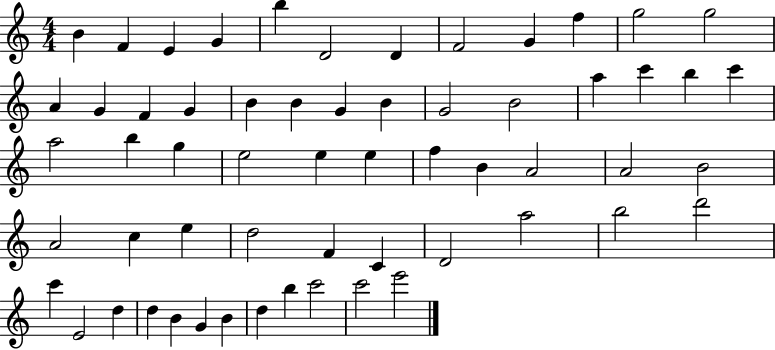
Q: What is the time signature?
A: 4/4